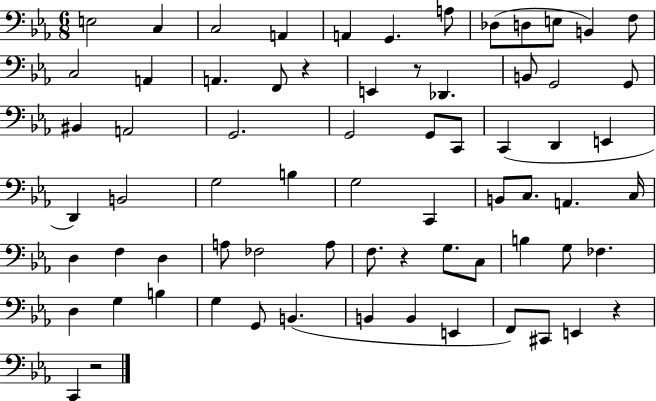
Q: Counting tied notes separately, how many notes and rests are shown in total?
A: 70